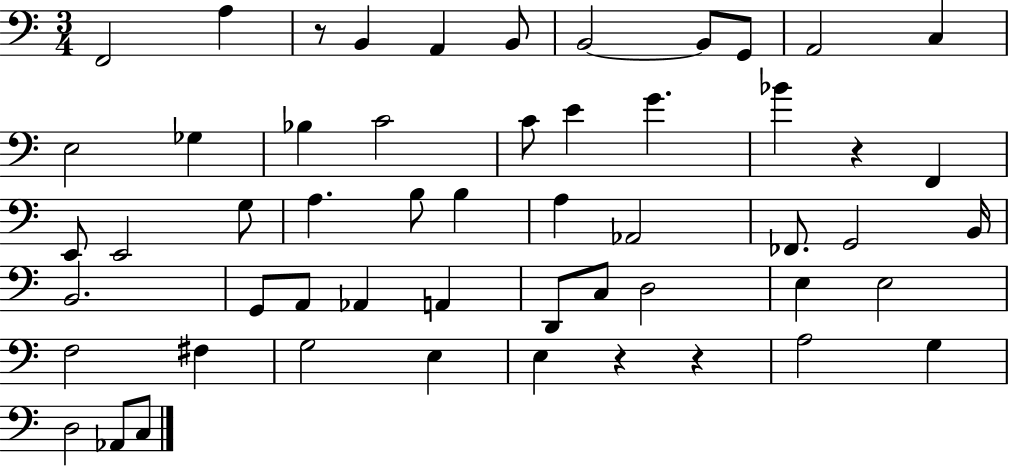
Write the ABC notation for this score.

X:1
T:
M:3/4
L:1/8
K:C clef=bass
F,,4 A,2 | z B,,2 A,,2 B,, | B,,4- B,, G,, | A,,4 C,2 |
E,4 _G,2 | _B,2 C4 | C E2 G3 | _B2 z2 F,,2 |
E,, E,,4 G, | A,3 B, B,2 | A,2 _A,,4 | _F,,3/2 G,,4 B,,/2 |
B,,6 | G,, A,, _A,,2 =A,,2 | D,, C, D,4 | E,2 E,4 |
F,4 ^F,2 | G,4 E,2 | E,2 z2 z2 | A,4 G,2 |
D,4 _A,, C, |]